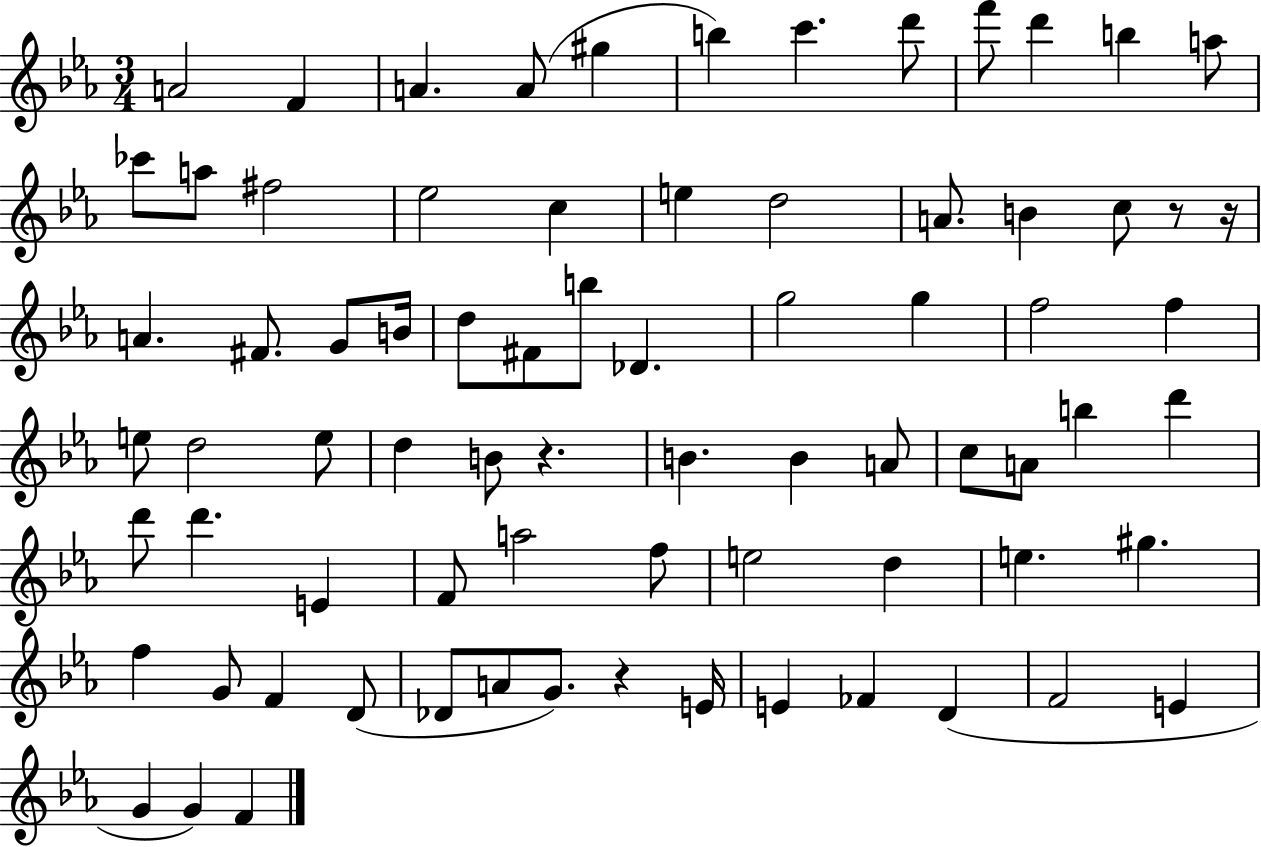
{
  \clef treble
  \numericTimeSignature
  \time 3/4
  \key ees \major
  a'2 f'4 | a'4. a'8( gis''4 | b''4) c'''4. d'''8 | f'''8 d'''4 b''4 a''8 | \break ces'''8 a''8 fis''2 | ees''2 c''4 | e''4 d''2 | a'8. b'4 c''8 r8 r16 | \break a'4. fis'8. g'8 b'16 | d''8 fis'8 b''8 des'4. | g''2 g''4 | f''2 f''4 | \break e''8 d''2 e''8 | d''4 b'8 r4. | b'4. b'4 a'8 | c''8 a'8 b''4 d'''4 | \break d'''8 d'''4. e'4 | f'8 a''2 f''8 | e''2 d''4 | e''4. gis''4. | \break f''4 g'8 f'4 d'8( | des'8 a'8 g'8.) r4 e'16 | e'4 fes'4 d'4( | f'2 e'4 | \break g'4 g'4) f'4 | \bar "|."
}